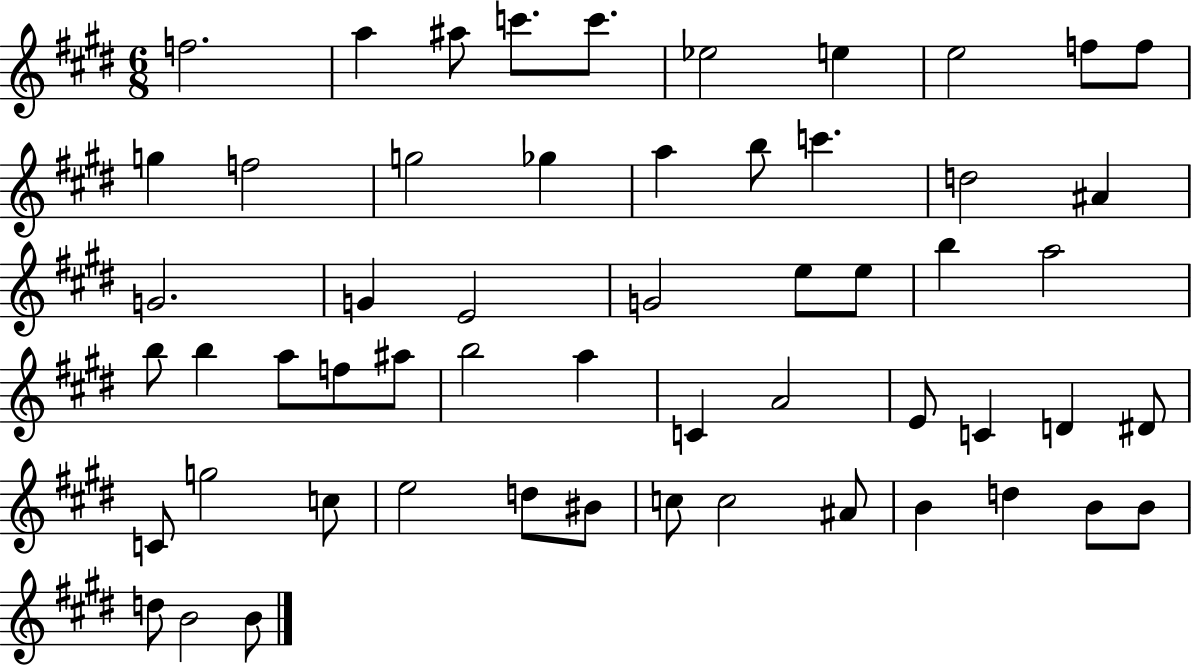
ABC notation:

X:1
T:
M:6/8
L:1/8
K:E
=f6 | a2 ^a =c'3/2 =c'3/2 | _e4 =e2 | e4 =f =f |
=g2 =f4 | =g4 _g2 | a2 b =c'3 | =d4 ^A2 |
=G6 | =G2 E4 | =G4 e e | b2 a4 |
b b2 a =f ^a | b4 a2 | =C2 A4 | E =C2 =D2 ^D |
=C =g4 =c | e4 =d ^B | =c =c4 ^A | B2 =d2 B B |
=d B4 B |]